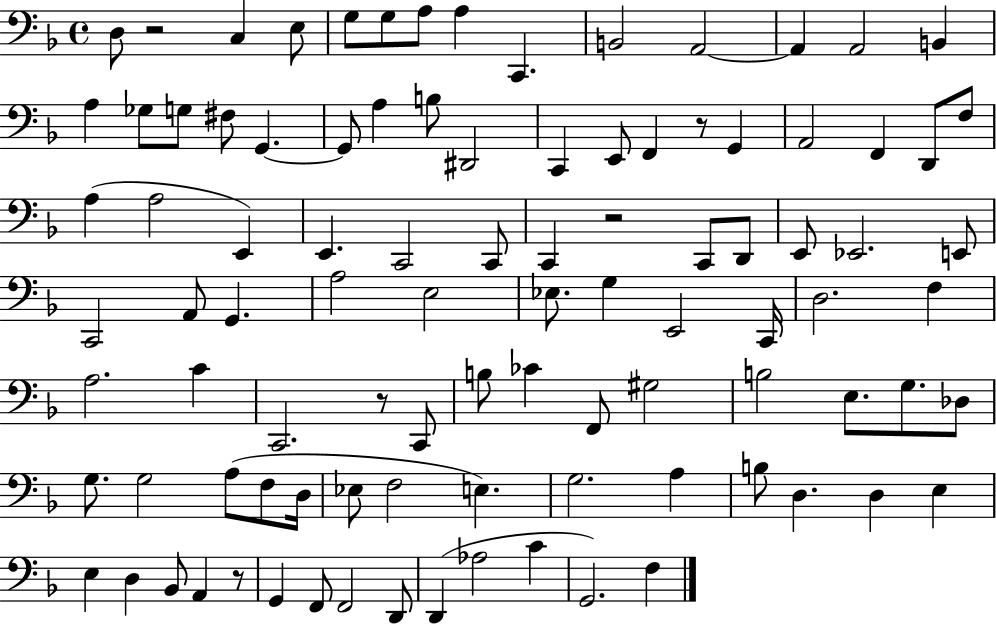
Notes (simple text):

D3/e R/h C3/q E3/e G3/e G3/e A3/e A3/q C2/q. B2/h A2/h A2/q A2/h B2/q A3/q Gb3/e G3/e F#3/e G2/q. G2/e A3/q B3/e D#2/h C2/q E2/e F2/q R/e G2/q A2/h F2/q D2/e F3/e A3/q A3/h E2/q E2/q. C2/h C2/e C2/q R/h C2/e D2/e E2/e Eb2/h. E2/e C2/h A2/e G2/q. A3/h E3/h Eb3/e. G3/q E2/h C2/s D3/h. F3/q A3/h. C4/q C2/h. R/e C2/e B3/e Cb4/q F2/e G#3/h B3/h E3/e. G3/e. Db3/e G3/e. G3/h A3/e F3/e D3/s Eb3/e F3/h E3/q. G3/h. A3/q B3/e D3/q. D3/q E3/q E3/q D3/q Bb2/e A2/q R/e G2/q F2/e F2/h D2/e D2/q Ab3/h C4/q G2/h. F3/q